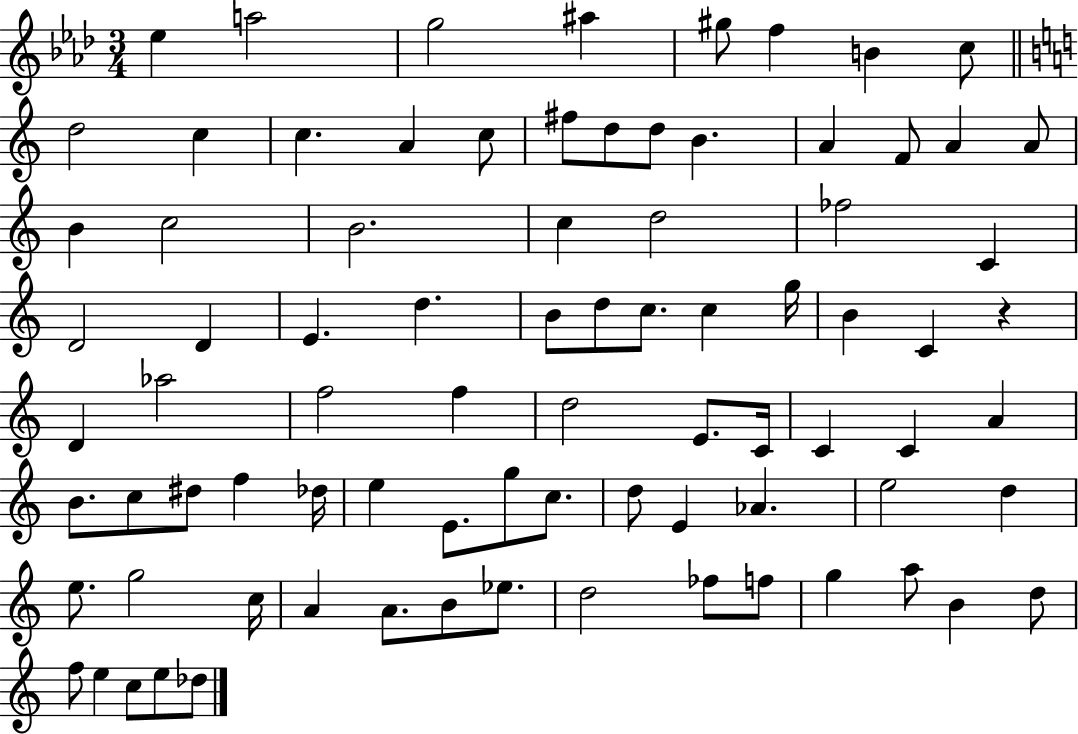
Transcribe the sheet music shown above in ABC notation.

X:1
T:
M:3/4
L:1/8
K:Ab
e2 =a4 | g4 ^a2 | ^g f2 =B2 c ||
K:Am
d4 c2 | c3 A2 c | ^f d d B3 | A2 F A2 A |
B2 c4 | B6 | c2 d4 | _f4 C2 |
D4 D2 | E3 d3 | B d c3/2 c2 g/2 | B2 C2 z2 |
D2 _a4 | f4 f2 | d4 E3/2 C/2 | C2 C2 A2 |
B3/2 c ^d f2 _d/2 | e2 E3/2 g c3/2 | d E2 _A3 | e4 d2 |
e3/2 g4 c/2 | A2 A3/2 B _e3/2 | d4 _f =f | g2 a B2 d |
f e2 c e _d |]